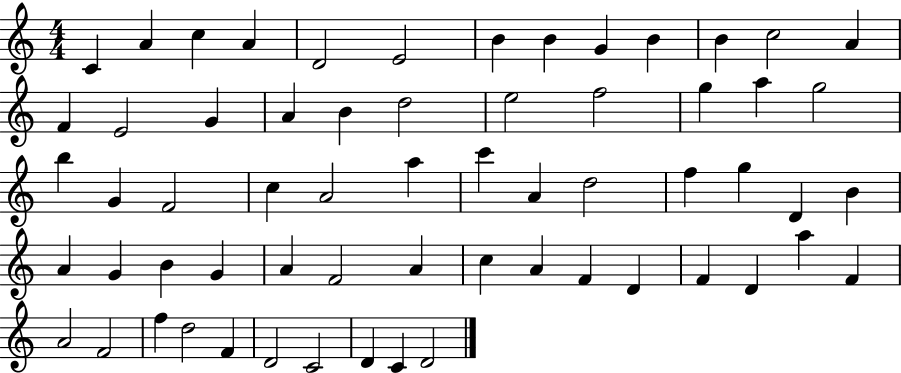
{
  \clef treble
  \numericTimeSignature
  \time 4/4
  \key c \major
  c'4 a'4 c''4 a'4 | d'2 e'2 | b'4 b'4 g'4 b'4 | b'4 c''2 a'4 | \break f'4 e'2 g'4 | a'4 b'4 d''2 | e''2 f''2 | g''4 a''4 g''2 | \break b''4 g'4 f'2 | c''4 a'2 a''4 | c'''4 a'4 d''2 | f''4 g''4 d'4 b'4 | \break a'4 g'4 b'4 g'4 | a'4 f'2 a'4 | c''4 a'4 f'4 d'4 | f'4 d'4 a''4 f'4 | \break a'2 f'2 | f''4 d''2 f'4 | d'2 c'2 | d'4 c'4 d'2 | \break \bar "|."
}